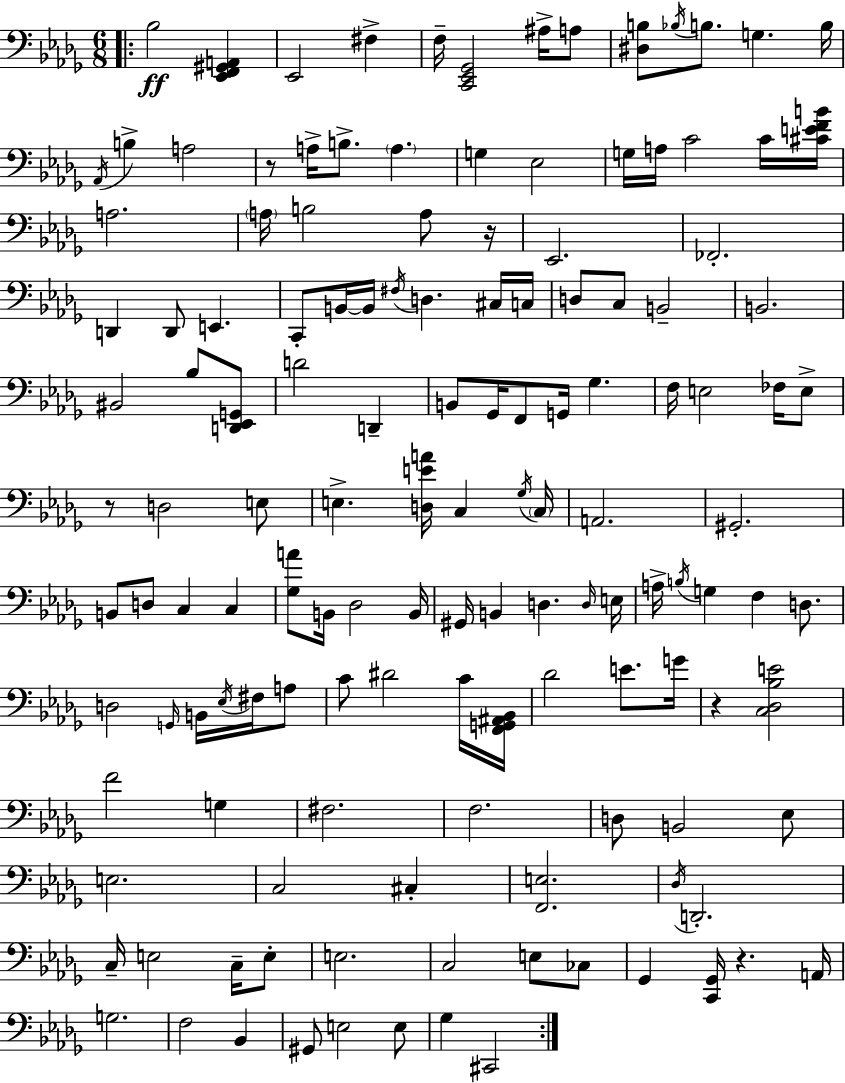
{
  \clef bass
  \numericTimeSignature
  \time 6/8
  \key bes \minor
  \repeat volta 2 { \bar ".|:" bes2\ff <ees, f, gis, a,>4 | ees,2 fis4-> | f16-- <c, ees, ges,>2 ais16-> a8 | <dis b>8 \acciaccatura { bes16 } b8. g4. b16 | \break \acciaccatura { aes,16 } b4-> a2 | r8 a16-> b8.-> \parenthesize a4. | g4 ees2 | g16 a16 c'2 c'16 <cis' e' f' b'>16 | \break a2. | \parenthesize a16 b2 a8 r16 | ees,2. | fes,2.-. | \break d,4 d,8 e,4. | c,8-. b,16~ b,16 \acciaccatura { fis16 } d4. cis16 c16 | d8 c8 b,2-- | b,2. | \break bis,2 bes8 <d, ees, g,>8 | d'2 d,4-- | b,8 ges,16 f,8 g,16 ges4. | f16 e2 fes16 e8-> | \break r8 d2 e8 | e4.-> <d e' a'>16 c4 \acciaccatura { ges16 } \parenthesize c16 | a,2. | gis,2.-. | \break b,8 d8 c4 c4 | <ges a'>8 b,16 des2 b,16 | gis,16 b,4 d4. \grace { d16 } e16 | a16-> \acciaccatura { b16 } g4 f4 d8. | \break d2 \grace { g,16 } b,16 \acciaccatura { ees16 } fis16 a8 | c'8 dis'2 c'16 <f, g, ais, bes,>16 | des'2 e'8. g'16 | r4 <c des bes e'>2 | \break f'2 g4 | fis2. | f2. | d8 b,2 ees8 | \break e2. | c2 cis4-. | <f, e>2. | \acciaccatura { des16 } d,2.-. | \break c16-- e2 c16-- e8-. | e2. | c2 e8 ces8 | ges,4 <c, ges,>16 r4. a,16 | \break g2. | f2 bes,4 | gis,8 e2 e8 | ges4 cis,2 | \break }
}